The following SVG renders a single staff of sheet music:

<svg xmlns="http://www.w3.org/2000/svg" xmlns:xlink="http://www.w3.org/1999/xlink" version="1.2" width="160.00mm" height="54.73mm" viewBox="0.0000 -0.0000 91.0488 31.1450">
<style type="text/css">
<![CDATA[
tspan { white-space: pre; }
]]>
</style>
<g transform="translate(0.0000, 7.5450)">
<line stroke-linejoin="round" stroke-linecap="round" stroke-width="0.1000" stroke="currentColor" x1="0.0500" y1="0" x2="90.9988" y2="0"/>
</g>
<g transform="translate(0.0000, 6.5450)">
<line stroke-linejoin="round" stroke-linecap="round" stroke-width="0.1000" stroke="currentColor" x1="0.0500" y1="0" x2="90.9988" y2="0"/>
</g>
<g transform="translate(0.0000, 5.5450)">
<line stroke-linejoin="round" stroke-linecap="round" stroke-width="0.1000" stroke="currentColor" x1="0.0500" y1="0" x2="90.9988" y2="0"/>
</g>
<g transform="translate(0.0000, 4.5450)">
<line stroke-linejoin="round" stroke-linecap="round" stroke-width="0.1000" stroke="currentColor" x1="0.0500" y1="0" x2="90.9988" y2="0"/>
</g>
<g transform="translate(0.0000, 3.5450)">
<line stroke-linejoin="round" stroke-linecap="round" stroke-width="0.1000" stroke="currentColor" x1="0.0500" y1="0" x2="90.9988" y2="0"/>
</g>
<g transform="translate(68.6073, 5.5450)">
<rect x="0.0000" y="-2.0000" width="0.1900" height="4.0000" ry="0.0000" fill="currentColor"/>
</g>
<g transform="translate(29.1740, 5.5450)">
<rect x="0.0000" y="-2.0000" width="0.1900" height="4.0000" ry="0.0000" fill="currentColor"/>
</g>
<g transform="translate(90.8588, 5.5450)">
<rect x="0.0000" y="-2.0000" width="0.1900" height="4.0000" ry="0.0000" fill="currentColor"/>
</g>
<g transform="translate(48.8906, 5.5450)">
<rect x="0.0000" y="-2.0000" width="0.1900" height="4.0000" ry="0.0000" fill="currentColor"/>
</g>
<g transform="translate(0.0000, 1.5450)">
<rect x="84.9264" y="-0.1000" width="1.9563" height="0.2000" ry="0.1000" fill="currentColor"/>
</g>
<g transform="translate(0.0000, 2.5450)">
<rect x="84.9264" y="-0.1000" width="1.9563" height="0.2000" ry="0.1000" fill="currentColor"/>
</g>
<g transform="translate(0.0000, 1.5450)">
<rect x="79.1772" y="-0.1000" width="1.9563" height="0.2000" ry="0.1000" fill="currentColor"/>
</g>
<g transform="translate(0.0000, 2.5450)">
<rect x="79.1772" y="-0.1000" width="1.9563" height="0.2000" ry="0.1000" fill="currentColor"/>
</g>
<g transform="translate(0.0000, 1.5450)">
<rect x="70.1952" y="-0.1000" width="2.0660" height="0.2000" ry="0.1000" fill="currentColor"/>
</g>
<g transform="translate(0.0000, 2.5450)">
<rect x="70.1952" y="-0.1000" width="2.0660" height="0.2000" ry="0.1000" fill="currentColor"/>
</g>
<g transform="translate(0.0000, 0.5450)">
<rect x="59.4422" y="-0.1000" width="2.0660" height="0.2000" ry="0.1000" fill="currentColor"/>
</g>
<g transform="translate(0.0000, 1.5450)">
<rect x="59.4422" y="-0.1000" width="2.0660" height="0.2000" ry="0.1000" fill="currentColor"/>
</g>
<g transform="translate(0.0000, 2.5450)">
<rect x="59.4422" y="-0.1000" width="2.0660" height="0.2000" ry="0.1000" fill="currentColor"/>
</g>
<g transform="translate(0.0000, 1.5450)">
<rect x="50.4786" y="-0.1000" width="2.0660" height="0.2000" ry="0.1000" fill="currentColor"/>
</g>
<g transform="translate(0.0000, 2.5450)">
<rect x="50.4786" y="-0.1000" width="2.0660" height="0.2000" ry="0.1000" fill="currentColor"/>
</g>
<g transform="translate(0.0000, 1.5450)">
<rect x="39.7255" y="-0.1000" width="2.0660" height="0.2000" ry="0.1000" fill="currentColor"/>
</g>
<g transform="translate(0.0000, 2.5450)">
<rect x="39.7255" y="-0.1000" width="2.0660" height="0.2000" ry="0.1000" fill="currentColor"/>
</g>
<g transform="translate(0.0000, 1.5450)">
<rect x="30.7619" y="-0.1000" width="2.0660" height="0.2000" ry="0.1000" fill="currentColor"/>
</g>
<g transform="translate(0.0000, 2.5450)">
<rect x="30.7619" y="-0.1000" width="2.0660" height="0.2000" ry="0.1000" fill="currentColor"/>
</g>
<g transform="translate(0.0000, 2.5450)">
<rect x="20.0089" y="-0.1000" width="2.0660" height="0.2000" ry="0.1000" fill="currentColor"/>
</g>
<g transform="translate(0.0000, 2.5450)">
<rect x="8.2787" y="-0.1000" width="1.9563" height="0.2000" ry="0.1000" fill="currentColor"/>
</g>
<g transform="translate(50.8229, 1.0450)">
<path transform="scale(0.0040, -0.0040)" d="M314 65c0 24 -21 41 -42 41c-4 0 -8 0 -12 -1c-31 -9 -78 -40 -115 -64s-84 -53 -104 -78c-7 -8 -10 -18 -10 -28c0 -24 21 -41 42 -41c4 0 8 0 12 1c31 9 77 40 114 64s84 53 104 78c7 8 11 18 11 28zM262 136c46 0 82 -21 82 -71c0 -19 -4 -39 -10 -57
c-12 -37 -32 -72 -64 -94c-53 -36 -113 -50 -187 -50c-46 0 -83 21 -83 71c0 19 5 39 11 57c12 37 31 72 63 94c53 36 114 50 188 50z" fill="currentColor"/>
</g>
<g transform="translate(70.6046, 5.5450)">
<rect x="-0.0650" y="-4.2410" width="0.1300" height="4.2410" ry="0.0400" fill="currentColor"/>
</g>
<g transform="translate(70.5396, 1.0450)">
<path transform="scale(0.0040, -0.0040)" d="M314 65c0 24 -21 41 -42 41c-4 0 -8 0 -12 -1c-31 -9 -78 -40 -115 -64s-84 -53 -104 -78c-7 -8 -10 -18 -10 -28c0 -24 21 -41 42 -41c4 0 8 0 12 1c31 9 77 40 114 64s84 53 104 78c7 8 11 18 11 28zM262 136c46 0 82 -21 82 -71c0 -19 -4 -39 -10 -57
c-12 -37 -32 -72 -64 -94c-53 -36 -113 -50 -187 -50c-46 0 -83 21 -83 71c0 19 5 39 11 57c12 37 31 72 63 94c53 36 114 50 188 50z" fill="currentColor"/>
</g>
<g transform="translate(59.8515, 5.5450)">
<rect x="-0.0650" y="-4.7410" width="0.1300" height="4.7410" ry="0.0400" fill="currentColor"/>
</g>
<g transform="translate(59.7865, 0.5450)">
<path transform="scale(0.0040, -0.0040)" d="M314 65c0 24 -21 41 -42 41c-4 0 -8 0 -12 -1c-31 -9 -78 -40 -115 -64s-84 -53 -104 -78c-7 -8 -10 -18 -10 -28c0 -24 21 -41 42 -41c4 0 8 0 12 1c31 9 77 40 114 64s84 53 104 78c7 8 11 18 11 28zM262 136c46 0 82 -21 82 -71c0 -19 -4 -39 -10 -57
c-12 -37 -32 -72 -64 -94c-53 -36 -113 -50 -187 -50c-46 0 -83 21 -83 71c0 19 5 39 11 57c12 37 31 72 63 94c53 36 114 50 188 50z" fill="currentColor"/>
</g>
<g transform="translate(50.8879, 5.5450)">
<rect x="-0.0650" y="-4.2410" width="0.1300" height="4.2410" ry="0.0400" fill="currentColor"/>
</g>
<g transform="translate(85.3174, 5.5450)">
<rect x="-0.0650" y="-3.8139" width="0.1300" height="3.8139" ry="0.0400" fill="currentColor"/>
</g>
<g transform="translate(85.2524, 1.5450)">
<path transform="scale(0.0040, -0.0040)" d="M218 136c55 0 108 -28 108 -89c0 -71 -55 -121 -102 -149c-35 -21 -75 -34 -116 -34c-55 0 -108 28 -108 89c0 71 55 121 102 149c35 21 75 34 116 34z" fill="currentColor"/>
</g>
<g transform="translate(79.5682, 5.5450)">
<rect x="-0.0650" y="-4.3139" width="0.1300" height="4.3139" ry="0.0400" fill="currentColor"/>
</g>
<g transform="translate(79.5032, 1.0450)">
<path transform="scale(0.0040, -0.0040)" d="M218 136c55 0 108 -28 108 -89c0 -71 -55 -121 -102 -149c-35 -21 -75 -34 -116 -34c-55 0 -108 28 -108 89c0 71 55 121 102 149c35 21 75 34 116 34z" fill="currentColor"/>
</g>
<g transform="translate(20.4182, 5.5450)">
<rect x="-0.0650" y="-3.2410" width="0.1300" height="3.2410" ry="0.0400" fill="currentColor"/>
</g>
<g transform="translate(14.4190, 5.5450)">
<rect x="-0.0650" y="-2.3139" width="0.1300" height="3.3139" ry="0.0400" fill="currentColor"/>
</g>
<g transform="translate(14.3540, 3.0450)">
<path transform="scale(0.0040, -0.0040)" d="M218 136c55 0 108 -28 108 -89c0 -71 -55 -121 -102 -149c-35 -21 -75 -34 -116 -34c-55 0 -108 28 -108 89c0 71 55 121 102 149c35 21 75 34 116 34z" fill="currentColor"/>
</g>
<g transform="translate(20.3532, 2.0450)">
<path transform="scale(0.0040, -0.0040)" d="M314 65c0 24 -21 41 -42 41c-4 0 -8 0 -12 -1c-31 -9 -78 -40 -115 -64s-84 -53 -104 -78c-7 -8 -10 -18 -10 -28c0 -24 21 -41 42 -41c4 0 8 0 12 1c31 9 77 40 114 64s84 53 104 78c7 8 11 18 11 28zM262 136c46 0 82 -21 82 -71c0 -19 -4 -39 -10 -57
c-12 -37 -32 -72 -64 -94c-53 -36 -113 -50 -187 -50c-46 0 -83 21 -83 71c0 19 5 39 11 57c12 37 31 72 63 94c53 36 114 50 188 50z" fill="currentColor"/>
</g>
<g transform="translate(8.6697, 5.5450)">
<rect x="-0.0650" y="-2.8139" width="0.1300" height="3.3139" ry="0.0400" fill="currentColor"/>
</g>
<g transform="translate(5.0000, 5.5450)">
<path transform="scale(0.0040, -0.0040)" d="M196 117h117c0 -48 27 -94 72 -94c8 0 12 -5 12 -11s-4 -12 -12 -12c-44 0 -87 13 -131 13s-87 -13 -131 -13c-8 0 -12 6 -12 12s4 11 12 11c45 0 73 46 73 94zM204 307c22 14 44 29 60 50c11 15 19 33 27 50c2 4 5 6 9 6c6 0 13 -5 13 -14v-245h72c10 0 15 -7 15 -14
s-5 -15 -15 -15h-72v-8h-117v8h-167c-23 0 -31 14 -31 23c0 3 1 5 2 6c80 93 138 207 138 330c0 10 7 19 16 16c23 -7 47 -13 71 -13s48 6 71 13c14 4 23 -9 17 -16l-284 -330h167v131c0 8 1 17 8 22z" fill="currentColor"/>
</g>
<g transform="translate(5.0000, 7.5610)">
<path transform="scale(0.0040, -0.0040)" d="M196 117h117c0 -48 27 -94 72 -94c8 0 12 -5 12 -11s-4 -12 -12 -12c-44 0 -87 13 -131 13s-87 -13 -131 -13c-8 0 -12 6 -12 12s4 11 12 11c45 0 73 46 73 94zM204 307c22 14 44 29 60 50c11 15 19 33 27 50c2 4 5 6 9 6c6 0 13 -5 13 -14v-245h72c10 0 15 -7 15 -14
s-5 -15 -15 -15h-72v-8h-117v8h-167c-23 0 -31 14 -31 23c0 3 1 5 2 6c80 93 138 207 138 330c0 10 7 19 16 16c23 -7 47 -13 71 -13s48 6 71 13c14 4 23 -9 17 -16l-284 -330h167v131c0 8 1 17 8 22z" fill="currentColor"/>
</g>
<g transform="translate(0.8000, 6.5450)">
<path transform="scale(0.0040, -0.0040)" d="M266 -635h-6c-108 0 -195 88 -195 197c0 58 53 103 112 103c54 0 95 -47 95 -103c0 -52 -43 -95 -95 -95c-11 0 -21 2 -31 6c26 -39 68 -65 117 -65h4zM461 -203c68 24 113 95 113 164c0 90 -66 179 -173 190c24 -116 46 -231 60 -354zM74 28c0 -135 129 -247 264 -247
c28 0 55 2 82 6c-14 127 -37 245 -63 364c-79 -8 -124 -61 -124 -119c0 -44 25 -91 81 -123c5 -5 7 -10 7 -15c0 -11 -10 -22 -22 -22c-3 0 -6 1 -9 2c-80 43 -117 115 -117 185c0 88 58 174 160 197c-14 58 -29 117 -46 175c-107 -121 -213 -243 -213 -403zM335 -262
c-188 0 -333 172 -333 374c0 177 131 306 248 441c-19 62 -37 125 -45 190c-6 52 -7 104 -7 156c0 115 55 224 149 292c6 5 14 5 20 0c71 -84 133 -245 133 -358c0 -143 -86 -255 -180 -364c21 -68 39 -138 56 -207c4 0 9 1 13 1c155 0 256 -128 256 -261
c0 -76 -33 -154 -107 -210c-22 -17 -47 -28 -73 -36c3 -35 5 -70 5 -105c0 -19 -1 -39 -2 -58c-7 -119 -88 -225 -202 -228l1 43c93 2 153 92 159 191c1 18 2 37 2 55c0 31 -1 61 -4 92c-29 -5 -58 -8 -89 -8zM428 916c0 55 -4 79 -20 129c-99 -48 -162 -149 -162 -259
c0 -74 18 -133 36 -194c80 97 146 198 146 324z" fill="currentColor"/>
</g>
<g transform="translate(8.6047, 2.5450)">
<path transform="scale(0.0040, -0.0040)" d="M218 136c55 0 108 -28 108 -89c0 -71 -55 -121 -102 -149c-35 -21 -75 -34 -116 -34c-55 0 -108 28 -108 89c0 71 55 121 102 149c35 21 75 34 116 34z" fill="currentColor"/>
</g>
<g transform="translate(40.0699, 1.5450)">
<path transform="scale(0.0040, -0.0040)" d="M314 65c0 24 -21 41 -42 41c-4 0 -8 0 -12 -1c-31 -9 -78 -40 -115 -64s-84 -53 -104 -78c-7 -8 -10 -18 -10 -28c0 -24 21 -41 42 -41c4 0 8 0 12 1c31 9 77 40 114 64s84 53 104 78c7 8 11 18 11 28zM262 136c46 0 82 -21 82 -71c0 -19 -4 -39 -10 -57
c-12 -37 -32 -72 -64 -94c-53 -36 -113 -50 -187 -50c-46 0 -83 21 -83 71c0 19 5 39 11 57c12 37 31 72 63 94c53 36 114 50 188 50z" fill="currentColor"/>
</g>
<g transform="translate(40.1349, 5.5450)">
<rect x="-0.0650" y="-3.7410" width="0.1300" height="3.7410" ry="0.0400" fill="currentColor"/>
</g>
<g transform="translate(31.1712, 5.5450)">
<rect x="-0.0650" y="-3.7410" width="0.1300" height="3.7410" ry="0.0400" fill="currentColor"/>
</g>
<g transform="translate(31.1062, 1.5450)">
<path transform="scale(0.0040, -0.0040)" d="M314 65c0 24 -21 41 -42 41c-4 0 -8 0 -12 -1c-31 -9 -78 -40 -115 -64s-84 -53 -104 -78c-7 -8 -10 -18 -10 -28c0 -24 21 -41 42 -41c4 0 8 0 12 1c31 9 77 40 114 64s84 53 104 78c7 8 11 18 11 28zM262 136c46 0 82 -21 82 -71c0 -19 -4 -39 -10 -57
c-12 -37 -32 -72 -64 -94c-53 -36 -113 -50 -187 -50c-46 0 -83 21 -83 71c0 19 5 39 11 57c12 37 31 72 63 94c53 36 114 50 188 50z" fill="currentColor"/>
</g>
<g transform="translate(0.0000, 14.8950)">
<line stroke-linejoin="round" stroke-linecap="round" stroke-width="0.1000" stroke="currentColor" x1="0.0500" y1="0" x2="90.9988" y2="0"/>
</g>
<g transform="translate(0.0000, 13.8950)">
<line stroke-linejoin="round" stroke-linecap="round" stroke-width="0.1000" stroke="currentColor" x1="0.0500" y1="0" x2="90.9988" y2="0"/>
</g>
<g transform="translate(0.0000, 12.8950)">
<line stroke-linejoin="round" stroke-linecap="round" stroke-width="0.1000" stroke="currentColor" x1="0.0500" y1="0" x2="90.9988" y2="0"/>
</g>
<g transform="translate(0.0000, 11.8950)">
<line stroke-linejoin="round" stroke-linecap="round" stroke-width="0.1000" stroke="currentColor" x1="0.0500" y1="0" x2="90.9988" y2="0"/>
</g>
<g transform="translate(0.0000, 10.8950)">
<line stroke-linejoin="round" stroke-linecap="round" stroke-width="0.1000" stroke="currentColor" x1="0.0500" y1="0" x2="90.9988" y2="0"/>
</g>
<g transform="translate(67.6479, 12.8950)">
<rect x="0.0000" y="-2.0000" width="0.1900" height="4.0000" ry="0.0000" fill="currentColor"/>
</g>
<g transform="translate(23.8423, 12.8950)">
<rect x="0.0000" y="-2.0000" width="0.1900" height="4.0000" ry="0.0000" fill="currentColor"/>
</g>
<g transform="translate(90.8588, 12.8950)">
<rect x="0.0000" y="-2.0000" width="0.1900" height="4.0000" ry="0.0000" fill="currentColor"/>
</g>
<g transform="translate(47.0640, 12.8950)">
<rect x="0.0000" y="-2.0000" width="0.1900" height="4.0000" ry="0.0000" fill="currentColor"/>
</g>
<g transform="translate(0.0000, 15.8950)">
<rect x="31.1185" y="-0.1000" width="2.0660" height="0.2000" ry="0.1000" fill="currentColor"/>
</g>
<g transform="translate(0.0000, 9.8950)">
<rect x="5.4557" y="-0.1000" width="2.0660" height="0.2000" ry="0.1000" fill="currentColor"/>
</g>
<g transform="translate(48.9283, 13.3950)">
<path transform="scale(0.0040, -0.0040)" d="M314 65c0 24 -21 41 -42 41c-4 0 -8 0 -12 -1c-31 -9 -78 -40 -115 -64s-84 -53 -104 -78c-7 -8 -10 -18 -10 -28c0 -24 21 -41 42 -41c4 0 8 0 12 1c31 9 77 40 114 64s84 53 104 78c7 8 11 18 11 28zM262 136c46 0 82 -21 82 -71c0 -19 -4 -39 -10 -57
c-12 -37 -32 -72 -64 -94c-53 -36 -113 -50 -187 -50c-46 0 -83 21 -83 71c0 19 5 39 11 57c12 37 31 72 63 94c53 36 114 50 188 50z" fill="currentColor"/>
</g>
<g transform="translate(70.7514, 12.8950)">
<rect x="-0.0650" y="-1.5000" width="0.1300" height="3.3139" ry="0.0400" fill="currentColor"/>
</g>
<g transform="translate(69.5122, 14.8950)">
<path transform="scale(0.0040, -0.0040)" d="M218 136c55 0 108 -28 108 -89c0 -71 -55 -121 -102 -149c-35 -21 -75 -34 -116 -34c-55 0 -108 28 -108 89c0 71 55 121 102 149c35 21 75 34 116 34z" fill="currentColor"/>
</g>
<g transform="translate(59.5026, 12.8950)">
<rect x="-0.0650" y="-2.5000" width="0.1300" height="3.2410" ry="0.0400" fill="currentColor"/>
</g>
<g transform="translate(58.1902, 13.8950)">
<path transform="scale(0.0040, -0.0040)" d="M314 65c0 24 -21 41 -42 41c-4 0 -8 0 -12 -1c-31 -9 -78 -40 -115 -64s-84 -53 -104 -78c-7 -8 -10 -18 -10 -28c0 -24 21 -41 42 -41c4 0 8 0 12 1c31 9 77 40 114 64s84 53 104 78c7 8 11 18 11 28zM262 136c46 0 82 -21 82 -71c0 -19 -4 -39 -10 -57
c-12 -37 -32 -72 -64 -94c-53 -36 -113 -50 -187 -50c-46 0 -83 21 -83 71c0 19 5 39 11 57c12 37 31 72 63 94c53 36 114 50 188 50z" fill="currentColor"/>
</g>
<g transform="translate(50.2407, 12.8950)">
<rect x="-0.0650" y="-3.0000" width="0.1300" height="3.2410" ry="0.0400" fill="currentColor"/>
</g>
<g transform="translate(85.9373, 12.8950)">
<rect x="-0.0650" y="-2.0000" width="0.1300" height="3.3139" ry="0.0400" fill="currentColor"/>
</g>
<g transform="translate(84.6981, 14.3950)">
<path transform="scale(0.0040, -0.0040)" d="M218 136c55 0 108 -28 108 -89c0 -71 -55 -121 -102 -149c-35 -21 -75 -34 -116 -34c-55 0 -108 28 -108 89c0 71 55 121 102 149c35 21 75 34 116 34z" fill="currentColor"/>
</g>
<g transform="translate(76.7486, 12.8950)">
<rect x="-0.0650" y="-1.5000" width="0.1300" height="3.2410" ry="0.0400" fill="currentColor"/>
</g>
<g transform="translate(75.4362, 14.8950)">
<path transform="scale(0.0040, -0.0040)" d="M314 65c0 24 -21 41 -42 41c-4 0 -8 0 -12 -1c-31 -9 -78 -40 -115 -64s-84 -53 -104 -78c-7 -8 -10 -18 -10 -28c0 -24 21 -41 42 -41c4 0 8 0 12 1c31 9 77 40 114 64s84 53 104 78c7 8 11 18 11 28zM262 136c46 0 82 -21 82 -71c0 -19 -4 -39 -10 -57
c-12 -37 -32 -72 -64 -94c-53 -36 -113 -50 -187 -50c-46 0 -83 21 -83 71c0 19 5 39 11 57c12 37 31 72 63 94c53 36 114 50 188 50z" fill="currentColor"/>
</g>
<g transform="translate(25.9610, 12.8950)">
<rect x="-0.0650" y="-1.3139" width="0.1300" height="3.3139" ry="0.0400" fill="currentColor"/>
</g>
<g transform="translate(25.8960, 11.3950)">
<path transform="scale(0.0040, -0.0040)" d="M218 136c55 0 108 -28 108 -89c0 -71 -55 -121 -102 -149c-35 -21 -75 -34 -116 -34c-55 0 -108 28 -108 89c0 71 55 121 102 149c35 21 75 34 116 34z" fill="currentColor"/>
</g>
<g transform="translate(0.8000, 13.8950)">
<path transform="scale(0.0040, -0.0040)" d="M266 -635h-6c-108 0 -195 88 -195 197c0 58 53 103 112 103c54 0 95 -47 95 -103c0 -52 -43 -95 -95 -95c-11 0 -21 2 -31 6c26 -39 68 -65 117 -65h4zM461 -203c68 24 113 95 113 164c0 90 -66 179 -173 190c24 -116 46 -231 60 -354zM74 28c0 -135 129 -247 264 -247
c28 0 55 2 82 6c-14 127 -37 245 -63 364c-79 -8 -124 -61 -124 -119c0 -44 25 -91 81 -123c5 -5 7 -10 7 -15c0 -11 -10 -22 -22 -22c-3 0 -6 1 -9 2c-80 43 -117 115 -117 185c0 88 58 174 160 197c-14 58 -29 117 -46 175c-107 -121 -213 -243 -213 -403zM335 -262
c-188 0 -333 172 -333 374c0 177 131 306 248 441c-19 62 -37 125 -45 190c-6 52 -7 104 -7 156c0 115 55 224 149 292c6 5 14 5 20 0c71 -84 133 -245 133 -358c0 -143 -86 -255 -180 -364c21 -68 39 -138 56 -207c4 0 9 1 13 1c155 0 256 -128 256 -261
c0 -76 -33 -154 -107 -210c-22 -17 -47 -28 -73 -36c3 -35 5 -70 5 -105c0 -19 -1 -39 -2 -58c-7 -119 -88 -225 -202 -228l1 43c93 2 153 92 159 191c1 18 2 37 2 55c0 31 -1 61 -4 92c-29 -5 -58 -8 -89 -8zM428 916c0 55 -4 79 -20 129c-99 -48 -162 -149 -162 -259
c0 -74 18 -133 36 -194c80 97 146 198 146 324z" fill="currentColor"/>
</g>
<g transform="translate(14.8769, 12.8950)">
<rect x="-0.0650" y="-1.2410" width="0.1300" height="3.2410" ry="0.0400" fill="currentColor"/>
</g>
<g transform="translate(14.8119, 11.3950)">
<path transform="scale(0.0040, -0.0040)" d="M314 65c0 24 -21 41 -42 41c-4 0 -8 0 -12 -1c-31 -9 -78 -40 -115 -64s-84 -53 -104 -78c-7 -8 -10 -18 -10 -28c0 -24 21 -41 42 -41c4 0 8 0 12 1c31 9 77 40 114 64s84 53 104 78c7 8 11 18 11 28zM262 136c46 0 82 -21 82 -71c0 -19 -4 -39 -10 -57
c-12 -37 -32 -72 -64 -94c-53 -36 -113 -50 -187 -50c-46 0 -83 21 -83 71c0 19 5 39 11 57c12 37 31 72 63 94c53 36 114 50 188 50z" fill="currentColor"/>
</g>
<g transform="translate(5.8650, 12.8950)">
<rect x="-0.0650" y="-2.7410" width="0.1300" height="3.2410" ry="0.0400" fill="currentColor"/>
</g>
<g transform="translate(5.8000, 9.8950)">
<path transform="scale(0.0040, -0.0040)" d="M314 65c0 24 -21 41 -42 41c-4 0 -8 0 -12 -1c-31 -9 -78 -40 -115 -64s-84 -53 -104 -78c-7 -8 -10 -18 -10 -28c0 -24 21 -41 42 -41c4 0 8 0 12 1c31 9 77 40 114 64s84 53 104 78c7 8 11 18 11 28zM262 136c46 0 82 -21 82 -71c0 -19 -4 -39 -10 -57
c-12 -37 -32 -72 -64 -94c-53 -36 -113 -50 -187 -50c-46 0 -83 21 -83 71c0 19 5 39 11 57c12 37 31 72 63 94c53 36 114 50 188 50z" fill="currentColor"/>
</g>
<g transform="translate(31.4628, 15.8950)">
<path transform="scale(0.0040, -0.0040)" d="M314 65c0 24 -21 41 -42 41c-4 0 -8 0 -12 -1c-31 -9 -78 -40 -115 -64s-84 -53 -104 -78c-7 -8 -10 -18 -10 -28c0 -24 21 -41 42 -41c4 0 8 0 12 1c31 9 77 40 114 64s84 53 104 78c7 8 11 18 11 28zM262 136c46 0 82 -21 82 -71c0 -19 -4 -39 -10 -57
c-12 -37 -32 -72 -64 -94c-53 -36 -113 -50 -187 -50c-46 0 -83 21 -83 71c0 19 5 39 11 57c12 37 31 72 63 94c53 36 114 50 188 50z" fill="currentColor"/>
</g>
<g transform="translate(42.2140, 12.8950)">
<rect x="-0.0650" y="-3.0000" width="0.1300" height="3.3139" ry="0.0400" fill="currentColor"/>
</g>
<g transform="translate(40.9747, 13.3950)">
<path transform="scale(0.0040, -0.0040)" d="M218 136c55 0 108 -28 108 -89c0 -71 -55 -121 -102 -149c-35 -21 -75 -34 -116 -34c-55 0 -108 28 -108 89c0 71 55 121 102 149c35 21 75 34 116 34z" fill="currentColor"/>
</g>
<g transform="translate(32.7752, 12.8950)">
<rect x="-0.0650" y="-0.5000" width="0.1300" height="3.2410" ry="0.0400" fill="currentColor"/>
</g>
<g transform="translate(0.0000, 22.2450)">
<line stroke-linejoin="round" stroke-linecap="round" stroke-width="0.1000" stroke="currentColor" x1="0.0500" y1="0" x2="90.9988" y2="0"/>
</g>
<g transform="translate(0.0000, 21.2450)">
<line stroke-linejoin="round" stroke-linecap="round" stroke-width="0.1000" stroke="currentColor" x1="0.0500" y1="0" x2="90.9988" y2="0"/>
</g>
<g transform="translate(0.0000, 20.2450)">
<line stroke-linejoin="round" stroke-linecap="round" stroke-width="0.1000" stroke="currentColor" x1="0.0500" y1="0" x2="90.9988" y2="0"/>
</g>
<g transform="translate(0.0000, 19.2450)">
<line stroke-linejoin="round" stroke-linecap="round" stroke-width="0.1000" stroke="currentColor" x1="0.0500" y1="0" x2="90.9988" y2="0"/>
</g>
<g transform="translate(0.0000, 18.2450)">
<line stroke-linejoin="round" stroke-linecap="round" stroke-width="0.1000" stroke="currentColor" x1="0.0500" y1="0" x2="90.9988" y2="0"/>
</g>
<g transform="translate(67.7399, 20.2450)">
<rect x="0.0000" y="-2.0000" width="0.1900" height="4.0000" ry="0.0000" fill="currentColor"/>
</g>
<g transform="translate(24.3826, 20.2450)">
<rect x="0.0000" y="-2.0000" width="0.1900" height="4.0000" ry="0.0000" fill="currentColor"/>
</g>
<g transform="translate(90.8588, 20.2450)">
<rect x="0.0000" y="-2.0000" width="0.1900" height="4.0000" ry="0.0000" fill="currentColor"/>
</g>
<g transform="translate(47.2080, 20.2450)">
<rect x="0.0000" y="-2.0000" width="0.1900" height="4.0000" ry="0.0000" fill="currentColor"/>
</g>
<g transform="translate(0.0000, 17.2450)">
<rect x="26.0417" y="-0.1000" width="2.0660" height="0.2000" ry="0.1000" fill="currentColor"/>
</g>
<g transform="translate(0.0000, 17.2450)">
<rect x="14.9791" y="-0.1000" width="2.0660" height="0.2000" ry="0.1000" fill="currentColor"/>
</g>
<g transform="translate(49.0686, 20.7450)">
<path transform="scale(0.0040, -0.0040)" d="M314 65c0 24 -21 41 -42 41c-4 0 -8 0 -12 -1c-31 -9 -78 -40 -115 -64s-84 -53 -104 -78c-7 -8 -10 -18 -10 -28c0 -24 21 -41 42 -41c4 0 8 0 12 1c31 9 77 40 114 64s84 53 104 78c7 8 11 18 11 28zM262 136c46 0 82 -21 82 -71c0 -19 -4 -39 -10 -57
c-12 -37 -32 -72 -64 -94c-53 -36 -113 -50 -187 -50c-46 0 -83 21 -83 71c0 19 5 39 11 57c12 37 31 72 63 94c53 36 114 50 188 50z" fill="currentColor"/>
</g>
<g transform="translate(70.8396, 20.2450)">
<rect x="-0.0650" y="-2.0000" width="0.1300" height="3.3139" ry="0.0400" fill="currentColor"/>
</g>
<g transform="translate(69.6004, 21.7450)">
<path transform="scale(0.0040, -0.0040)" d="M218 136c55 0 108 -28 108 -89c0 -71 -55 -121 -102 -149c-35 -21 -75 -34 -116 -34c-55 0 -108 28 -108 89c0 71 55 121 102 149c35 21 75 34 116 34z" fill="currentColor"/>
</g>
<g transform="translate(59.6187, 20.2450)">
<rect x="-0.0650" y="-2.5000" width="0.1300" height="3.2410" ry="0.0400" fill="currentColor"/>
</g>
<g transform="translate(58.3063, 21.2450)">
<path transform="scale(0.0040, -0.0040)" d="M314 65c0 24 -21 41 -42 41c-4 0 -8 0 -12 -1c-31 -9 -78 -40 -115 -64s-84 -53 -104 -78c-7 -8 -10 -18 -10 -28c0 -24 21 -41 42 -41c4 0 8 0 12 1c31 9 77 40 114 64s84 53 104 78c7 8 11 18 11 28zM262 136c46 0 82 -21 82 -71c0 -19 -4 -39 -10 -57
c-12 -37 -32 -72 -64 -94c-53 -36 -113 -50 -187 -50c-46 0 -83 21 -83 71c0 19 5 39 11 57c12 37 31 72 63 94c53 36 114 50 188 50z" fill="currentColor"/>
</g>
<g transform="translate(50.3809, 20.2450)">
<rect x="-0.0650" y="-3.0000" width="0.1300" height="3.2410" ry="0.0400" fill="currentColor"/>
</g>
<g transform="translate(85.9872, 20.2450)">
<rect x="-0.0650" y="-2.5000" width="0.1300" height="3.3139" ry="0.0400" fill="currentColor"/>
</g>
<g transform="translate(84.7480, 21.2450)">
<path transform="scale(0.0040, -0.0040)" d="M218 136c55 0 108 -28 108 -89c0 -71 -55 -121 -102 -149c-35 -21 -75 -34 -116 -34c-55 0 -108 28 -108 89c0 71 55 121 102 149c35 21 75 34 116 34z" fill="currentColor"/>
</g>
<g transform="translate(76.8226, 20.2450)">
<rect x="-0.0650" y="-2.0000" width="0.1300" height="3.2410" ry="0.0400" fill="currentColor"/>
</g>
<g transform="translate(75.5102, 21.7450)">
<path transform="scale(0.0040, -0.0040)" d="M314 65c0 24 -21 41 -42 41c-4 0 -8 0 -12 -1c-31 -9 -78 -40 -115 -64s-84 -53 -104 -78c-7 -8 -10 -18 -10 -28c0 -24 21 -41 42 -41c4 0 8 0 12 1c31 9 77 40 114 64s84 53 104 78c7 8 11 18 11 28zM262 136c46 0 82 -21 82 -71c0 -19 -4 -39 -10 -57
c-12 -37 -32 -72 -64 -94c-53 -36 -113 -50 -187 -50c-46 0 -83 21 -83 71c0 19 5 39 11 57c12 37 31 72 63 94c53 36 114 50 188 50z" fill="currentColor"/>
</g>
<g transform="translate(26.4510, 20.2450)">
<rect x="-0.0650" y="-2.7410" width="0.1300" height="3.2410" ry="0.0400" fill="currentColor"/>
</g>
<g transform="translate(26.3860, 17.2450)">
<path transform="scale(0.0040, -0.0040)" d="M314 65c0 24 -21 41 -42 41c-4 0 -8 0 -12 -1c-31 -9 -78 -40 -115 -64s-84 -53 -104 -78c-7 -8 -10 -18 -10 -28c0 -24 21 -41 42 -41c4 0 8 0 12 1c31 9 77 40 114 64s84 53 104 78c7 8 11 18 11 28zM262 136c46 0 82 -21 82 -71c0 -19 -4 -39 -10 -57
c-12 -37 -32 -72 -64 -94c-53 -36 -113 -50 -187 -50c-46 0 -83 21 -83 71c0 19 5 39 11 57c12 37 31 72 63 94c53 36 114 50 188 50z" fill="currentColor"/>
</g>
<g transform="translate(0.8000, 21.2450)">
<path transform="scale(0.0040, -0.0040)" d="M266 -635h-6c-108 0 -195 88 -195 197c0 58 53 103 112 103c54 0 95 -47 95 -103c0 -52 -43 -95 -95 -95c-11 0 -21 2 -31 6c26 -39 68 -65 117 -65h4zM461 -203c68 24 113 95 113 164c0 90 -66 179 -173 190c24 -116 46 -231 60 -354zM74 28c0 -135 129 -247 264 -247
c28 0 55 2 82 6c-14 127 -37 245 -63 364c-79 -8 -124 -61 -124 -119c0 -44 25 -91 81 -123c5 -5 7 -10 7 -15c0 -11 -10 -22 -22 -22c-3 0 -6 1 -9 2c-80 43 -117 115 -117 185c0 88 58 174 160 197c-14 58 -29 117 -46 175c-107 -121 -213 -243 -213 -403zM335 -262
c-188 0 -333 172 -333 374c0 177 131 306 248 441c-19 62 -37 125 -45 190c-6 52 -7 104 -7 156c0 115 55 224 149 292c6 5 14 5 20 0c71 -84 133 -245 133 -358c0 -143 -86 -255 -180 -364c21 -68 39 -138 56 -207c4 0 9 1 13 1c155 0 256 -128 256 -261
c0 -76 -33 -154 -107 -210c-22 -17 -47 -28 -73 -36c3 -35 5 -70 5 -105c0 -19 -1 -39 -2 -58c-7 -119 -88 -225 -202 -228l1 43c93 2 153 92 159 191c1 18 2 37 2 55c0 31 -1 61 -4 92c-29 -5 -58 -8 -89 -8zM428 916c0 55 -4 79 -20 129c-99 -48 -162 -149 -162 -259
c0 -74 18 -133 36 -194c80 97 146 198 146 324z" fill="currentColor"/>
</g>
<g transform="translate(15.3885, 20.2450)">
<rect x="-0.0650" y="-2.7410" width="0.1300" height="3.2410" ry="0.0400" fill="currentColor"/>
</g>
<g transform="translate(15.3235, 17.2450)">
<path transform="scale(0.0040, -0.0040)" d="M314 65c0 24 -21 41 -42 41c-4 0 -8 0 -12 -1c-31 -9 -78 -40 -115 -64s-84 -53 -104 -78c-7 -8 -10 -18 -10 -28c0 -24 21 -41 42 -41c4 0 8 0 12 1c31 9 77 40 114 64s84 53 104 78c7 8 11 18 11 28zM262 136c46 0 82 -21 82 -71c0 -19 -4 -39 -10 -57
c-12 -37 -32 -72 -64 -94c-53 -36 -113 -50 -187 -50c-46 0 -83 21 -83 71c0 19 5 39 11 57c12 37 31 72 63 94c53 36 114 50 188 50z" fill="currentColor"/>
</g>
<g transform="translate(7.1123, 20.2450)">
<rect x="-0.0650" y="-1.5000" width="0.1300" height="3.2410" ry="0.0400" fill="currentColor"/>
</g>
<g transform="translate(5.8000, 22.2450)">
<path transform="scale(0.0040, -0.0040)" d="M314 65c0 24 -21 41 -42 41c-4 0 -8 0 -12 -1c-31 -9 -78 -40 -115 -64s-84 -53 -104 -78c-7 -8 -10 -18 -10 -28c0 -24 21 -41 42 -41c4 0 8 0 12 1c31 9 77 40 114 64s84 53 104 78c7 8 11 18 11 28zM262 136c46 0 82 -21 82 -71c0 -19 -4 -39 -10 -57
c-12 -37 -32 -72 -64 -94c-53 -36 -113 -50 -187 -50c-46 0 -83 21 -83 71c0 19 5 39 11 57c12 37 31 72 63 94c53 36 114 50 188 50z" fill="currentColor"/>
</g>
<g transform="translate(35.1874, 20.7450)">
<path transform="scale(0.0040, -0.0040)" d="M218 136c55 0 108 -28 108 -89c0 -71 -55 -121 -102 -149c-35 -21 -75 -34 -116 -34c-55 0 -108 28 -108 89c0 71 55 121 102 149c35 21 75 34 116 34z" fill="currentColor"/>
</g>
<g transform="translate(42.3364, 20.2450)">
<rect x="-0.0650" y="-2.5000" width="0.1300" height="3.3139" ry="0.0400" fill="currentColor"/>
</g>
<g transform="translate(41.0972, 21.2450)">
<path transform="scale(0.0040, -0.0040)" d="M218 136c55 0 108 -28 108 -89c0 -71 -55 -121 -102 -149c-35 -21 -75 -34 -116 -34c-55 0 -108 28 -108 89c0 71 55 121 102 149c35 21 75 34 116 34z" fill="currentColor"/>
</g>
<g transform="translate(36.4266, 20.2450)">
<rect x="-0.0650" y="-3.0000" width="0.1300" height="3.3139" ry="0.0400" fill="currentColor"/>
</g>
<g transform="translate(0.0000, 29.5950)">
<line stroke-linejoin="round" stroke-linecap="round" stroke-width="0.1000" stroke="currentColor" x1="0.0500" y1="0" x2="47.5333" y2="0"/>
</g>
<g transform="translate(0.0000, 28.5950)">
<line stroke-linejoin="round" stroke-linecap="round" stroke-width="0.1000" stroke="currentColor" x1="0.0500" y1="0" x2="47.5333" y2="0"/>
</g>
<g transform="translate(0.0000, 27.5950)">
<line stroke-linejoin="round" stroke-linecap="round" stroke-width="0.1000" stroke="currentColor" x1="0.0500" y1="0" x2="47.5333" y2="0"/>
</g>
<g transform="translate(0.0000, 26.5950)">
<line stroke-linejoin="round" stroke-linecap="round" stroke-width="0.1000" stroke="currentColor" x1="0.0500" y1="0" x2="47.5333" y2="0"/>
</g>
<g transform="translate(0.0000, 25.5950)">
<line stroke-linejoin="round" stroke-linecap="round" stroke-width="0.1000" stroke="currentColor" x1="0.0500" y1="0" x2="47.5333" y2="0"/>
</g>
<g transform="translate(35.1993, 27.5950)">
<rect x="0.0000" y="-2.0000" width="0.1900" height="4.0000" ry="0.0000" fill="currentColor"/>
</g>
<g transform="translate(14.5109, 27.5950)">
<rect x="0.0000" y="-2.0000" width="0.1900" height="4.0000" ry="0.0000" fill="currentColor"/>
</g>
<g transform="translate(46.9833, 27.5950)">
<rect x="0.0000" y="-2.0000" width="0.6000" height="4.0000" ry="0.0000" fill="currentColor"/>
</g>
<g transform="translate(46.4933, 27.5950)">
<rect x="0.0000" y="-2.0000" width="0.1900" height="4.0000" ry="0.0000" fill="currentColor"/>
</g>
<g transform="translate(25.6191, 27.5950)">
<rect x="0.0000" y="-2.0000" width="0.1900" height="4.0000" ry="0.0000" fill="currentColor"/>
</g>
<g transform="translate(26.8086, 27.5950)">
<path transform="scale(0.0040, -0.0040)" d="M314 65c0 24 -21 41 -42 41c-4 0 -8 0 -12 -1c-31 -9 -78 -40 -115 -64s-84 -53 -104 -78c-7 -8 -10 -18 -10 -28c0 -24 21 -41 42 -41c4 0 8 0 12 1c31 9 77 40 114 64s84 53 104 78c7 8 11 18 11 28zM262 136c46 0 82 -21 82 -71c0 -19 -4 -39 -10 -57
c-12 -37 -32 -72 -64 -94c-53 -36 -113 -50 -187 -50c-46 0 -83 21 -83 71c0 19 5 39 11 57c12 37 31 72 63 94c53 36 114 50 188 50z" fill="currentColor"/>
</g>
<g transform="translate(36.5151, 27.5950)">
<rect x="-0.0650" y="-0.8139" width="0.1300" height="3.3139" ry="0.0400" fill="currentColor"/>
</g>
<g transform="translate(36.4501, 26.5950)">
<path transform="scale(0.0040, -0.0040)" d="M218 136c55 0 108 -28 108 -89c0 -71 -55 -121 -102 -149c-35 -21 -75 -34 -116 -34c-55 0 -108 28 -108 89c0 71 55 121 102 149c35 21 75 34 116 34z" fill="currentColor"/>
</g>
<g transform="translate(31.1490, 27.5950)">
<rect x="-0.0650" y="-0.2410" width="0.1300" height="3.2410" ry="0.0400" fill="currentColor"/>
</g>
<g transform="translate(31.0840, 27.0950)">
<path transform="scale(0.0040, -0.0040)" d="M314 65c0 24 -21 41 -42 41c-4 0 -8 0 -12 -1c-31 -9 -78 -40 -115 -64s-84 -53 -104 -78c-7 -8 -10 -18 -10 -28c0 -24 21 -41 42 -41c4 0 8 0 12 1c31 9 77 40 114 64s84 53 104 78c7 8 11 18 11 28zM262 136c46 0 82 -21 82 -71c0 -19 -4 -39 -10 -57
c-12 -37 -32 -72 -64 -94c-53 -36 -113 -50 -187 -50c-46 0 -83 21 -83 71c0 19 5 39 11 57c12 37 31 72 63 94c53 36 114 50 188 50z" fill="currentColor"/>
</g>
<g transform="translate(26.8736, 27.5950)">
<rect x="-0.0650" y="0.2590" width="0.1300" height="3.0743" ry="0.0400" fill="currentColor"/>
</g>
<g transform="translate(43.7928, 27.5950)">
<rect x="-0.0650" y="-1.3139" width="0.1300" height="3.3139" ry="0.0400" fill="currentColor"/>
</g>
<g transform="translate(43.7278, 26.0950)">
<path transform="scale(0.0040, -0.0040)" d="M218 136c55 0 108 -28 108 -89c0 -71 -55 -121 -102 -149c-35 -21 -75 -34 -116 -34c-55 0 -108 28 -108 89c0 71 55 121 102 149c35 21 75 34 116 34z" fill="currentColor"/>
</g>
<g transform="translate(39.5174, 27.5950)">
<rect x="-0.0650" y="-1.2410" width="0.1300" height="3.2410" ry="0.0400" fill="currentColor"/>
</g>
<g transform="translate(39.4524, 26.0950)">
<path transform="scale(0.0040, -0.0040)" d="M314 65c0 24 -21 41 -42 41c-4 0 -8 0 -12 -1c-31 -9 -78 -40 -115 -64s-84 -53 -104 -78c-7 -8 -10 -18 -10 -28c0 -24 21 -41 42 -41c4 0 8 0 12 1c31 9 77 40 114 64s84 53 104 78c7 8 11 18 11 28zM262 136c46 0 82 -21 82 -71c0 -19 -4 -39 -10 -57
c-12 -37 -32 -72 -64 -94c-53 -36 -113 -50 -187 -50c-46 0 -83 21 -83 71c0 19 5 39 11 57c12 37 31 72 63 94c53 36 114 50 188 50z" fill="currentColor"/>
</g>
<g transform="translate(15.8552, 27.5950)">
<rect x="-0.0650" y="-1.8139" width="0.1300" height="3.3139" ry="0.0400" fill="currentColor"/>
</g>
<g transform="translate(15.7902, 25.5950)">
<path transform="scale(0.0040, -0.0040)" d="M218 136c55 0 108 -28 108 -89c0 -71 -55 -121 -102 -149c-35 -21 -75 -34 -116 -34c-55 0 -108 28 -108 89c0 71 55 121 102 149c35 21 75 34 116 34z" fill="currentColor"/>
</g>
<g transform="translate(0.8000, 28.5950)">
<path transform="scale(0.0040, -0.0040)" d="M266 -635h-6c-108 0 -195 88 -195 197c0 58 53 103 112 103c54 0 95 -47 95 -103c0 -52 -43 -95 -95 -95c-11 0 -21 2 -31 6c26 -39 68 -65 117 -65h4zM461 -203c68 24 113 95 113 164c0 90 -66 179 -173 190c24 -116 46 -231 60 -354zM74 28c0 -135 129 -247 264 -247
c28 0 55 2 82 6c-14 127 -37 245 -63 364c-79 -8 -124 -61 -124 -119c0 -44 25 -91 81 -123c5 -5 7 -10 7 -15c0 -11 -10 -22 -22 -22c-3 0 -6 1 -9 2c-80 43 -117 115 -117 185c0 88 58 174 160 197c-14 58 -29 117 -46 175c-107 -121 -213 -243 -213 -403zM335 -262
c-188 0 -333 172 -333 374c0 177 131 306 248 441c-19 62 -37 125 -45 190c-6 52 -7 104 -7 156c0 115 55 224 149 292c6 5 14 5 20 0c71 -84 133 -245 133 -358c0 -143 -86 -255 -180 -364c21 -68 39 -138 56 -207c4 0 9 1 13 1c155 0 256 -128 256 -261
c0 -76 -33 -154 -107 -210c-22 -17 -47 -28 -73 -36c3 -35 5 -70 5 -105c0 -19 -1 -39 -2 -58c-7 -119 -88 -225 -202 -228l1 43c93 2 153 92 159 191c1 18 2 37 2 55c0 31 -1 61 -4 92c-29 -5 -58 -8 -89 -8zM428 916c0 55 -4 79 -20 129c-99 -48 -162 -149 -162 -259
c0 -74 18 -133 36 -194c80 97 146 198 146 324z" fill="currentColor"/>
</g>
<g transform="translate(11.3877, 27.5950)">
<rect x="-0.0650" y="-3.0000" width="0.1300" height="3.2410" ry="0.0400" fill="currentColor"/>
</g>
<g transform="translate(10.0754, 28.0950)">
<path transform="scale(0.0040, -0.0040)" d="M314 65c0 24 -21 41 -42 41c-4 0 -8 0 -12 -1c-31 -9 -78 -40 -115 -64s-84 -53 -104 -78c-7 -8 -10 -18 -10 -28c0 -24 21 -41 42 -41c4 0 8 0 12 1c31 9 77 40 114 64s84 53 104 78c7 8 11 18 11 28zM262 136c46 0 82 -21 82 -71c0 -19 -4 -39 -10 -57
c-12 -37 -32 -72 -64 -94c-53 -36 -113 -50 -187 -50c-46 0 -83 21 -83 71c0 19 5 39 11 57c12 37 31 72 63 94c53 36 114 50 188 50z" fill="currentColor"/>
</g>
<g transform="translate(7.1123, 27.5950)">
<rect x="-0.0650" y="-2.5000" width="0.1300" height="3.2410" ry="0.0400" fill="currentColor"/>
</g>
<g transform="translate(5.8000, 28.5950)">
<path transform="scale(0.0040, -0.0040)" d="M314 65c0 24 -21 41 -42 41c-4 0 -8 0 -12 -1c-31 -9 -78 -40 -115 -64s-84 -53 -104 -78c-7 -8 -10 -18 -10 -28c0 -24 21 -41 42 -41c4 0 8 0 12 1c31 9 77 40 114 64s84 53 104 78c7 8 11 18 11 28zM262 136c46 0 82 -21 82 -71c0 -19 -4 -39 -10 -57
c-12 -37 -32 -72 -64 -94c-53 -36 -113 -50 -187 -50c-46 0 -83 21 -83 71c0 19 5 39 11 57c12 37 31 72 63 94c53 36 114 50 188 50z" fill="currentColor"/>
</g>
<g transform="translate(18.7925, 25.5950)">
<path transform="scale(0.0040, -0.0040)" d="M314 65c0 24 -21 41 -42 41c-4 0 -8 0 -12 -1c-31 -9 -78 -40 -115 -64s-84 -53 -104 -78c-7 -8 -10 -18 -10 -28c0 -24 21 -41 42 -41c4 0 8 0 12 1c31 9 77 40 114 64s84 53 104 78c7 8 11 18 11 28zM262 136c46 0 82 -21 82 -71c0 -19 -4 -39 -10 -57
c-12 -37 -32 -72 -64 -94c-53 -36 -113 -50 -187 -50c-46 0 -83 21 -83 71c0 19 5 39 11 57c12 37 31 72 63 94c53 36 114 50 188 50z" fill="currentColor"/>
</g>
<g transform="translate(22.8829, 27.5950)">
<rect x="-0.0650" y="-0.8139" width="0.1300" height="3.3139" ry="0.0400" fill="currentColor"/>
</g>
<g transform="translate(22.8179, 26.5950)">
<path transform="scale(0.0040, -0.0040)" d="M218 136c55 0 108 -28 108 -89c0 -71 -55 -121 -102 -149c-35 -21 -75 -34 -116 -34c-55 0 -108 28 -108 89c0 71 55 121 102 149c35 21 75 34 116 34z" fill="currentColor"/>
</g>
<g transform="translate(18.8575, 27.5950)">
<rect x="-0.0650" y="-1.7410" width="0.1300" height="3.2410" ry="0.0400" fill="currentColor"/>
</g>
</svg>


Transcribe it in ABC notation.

X:1
T:
M:4/4
L:1/8
K:C
a2 g2 b4 | c'4 c'4 | d'4 e'4 | d'4 d'2 c'2 |
a4 e4 | e2 C4 A2 | A4 G4 | E2 E4 F2 |
E4 a4 | a4 A2 G2 | A4 G4 | F2 F4 G2 |
G4 A4 | f2 f4 d2 | B4 c4 | d2 e4 e2 |]